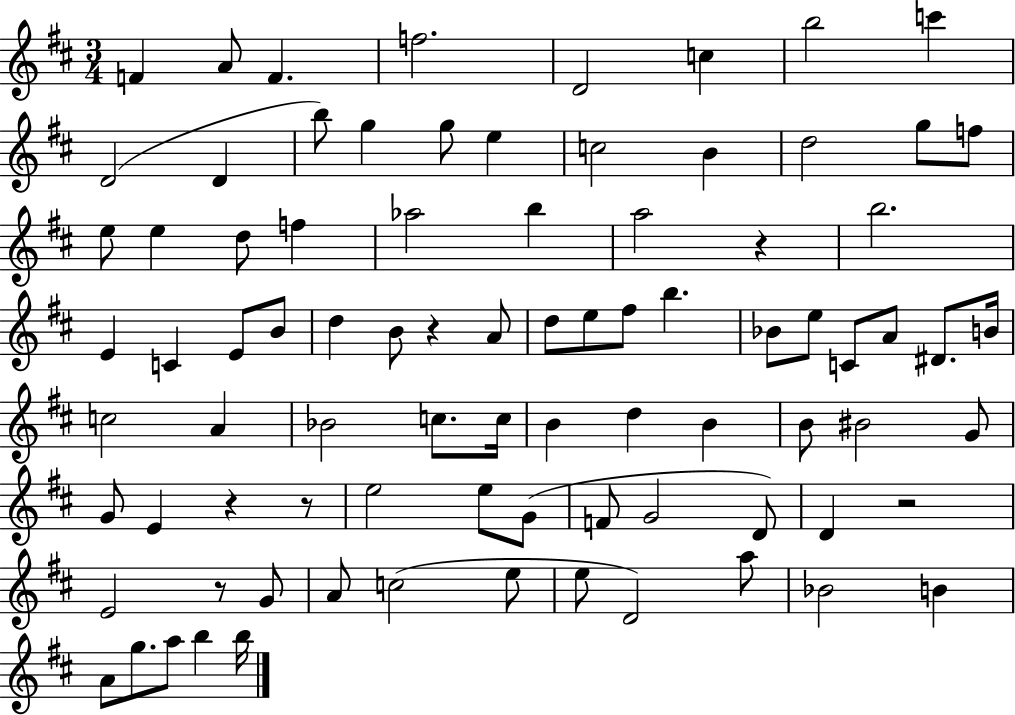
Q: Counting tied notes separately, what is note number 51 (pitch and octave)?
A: D5